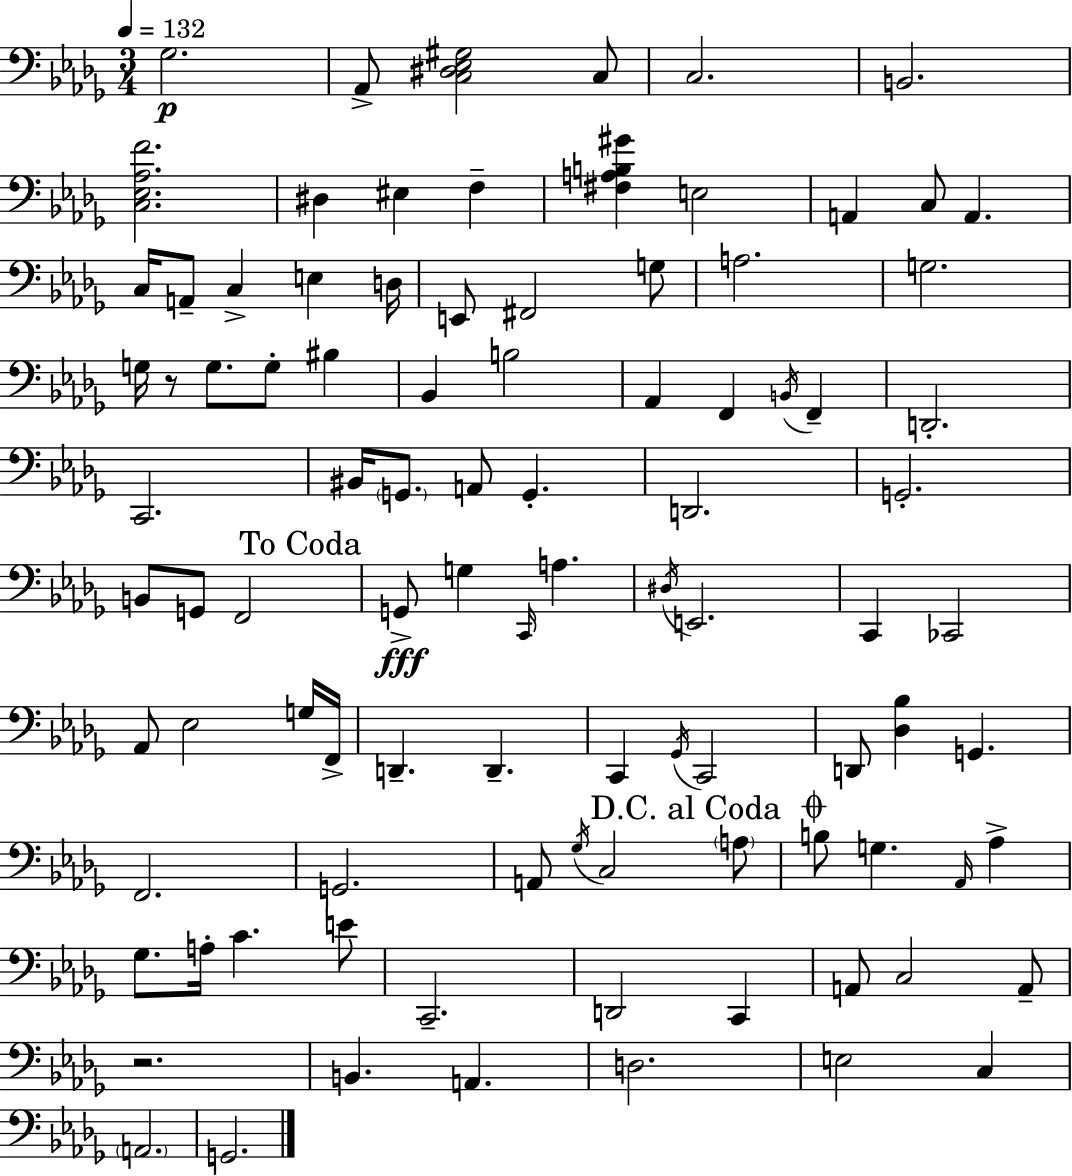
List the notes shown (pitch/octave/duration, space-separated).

Gb3/h. Ab2/e [C3,D#3,Eb3,G#3]/h C3/e C3/h. B2/h. [C3,Eb3,Ab3,F4]/h. D#3/q E#3/q F3/q [F#3,A3,B3,G#4]/q E3/h A2/q C3/e A2/q. C3/s A2/e C3/q E3/q D3/s E2/e F#2/h G3/e A3/h. G3/h. G3/s R/e G3/e. G3/e B#3/q Bb2/q B3/h Ab2/q F2/q {B2/s} F2/q D2/h. C2/h. B#2/s G2/e. A2/e G2/q. D2/h. G2/h. B2/e G2/e F2/h G2/e G3/q {C2/s} A3/q. {D#3/s} E2/h. C2/q Cb2/h Ab2/e Eb3/h G3/s F2/s D2/q. D2/q. C2/q {Gb2/s} C2/h D2/e [Db3,Bb3]/q G2/q. F2/h. G2/h. A2/e {Gb3/s} C3/h A3/e B3/e G3/q. {Ab2/s} Ab3/q Gb3/e. A3/s C4/q. E4/e C2/h. D2/h C2/q A2/e C3/h A2/e R/h. B2/q. A2/q. D3/h. E3/h C3/q A2/h. G2/h.